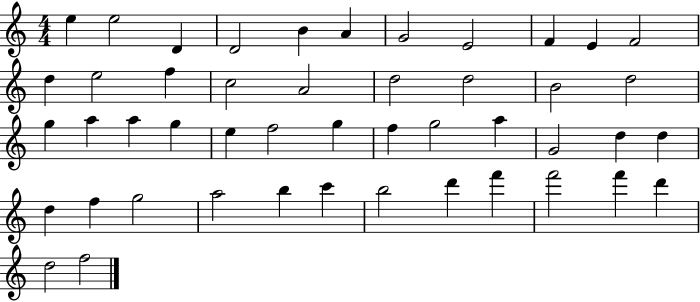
X:1
T:
M:4/4
L:1/8
K:C
e2 e4 D2 | D4 B2 A2 | G4 E4 | F2 E2 F4 |
d2 e4 f2 | c4 A4 | d4 d4 | B4 d4 |
g2 a2 a2 g2 | e2 f4 g2 | f2 g4 a2 | G4 d2 d2 |
d2 f2 g4 | a4 b2 c'2 | b4 d'2 f'2 | f'4 f'2 d'2 |
d4 f4 |]